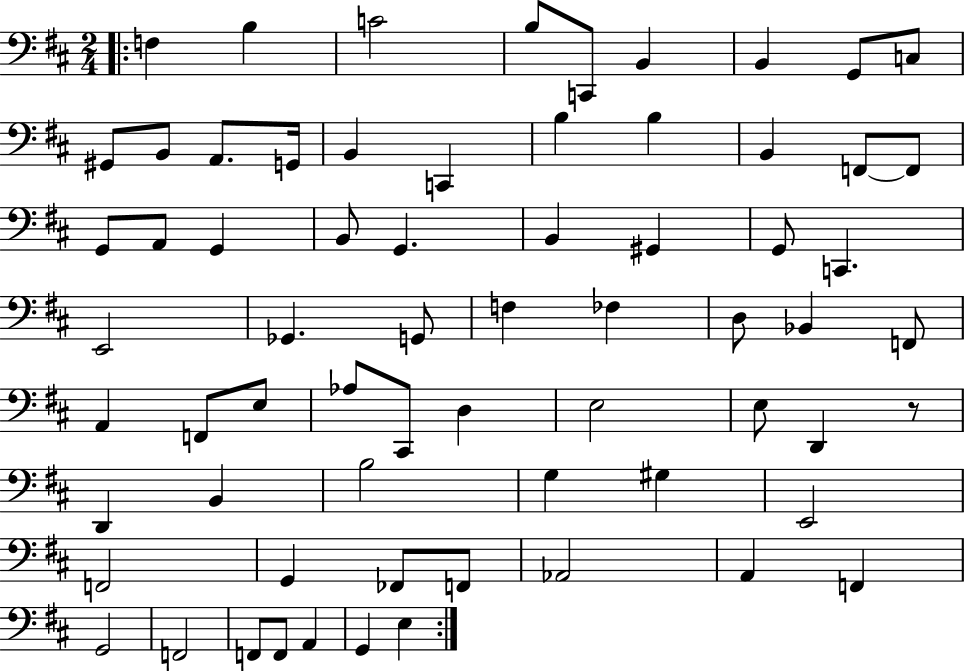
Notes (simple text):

F3/q B3/q C4/h B3/e C2/e B2/q B2/q G2/e C3/e G#2/e B2/e A2/e. G2/s B2/q C2/q B3/q B3/q B2/q F2/e F2/e G2/e A2/e G2/q B2/e G2/q. B2/q G#2/q G2/e C2/q. E2/h Gb2/q. G2/e F3/q Fb3/q D3/e Bb2/q F2/e A2/q F2/e E3/e Ab3/e C#2/e D3/q E3/h E3/e D2/q R/e D2/q B2/q B3/h G3/q G#3/q E2/h F2/h G2/q Fb2/e F2/e Ab2/h A2/q F2/q G2/h F2/h F2/e F2/e A2/q G2/q E3/q